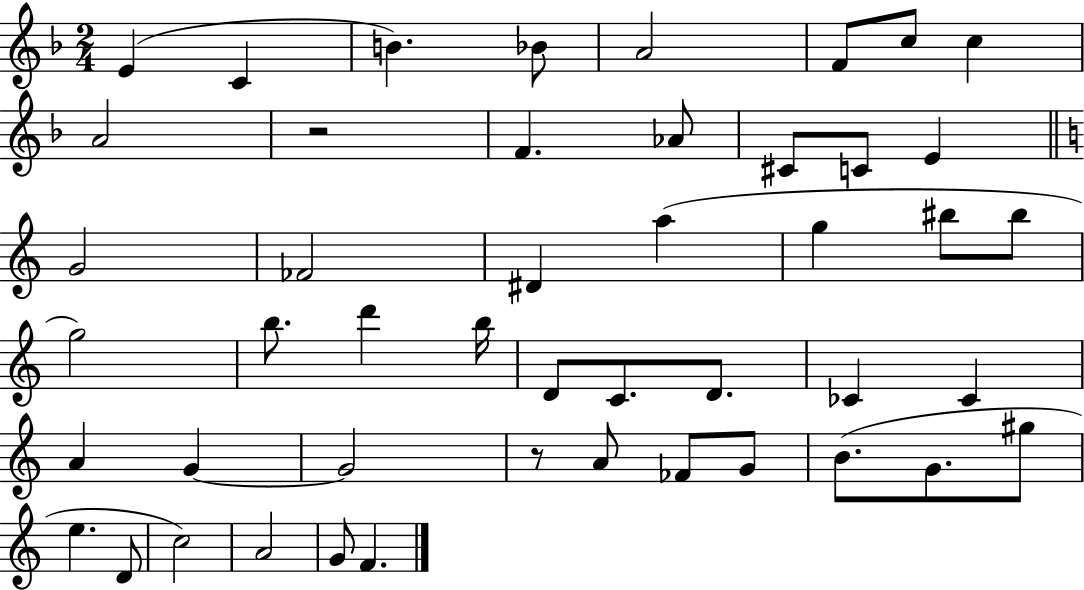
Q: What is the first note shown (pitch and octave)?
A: E4